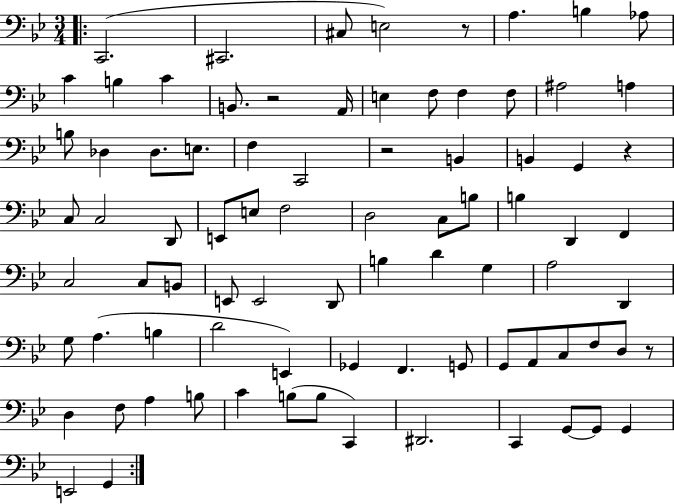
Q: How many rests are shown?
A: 5